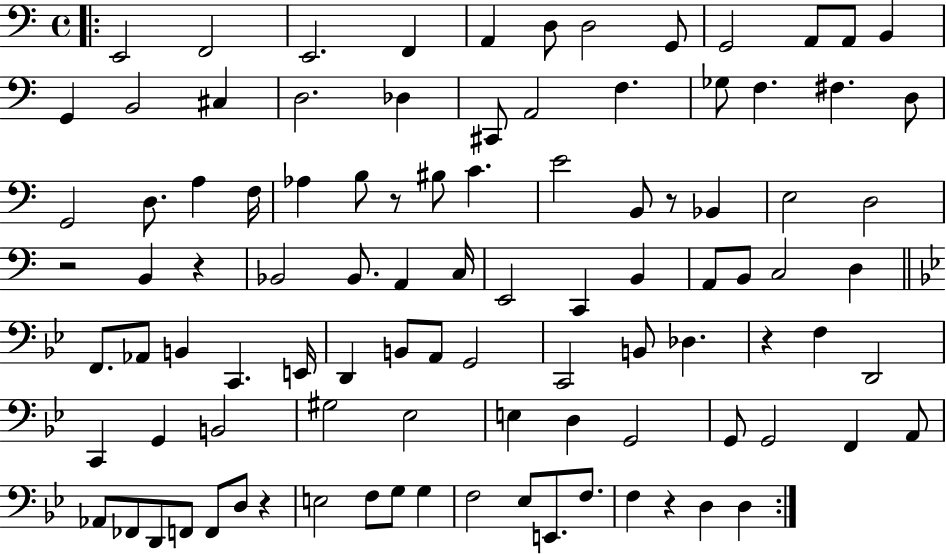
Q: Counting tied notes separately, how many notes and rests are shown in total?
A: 99